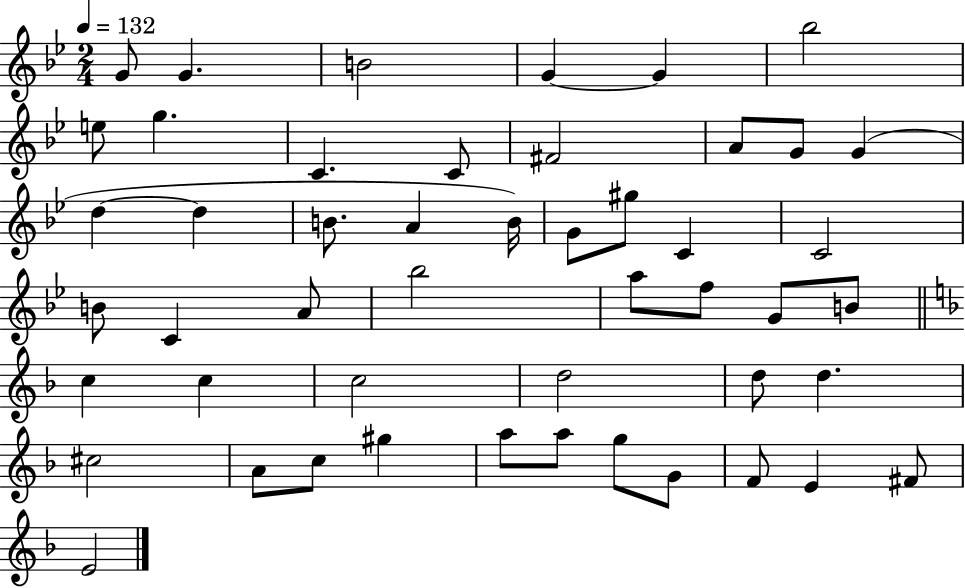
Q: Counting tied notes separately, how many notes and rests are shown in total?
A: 49